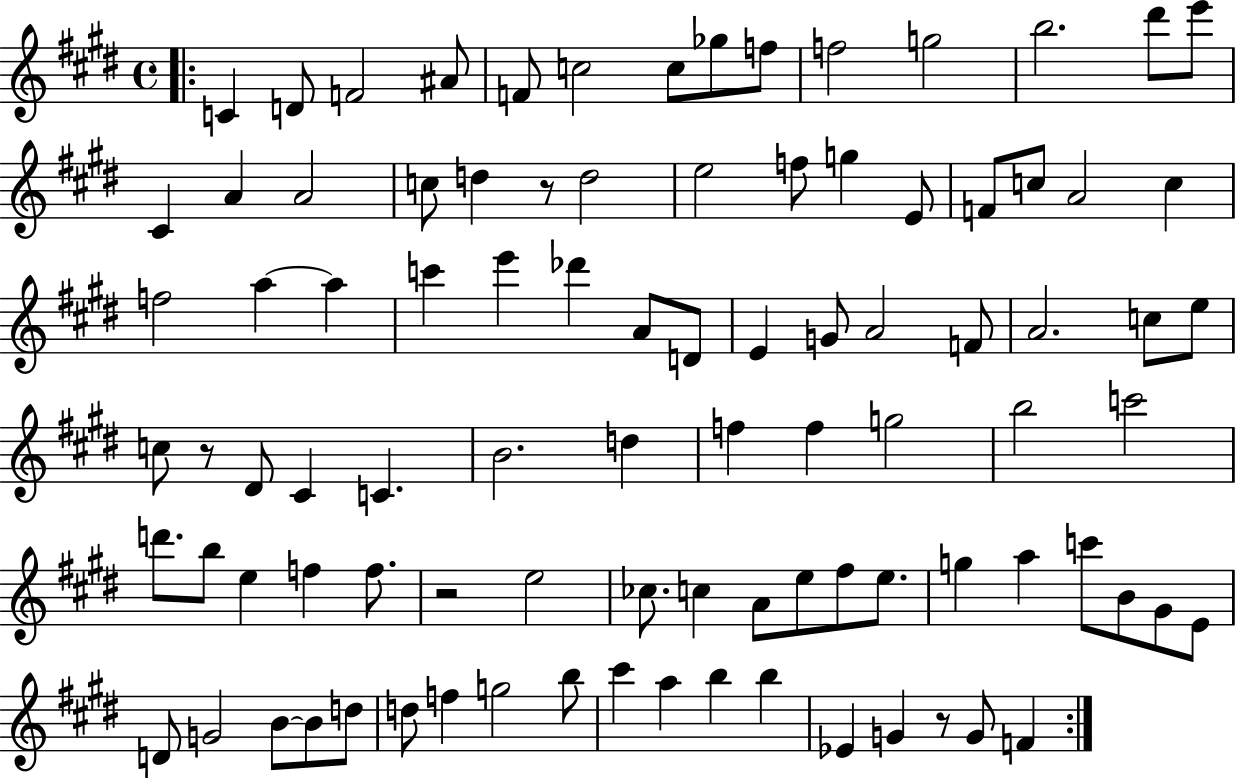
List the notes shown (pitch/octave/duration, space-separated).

C4/q D4/e F4/h A#4/e F4/e C5/h C5/e Gb5/e F5/e F5/h G5/h B5/h. D#6/e E6/e C#4/q A4/q A4/h C5/e D5/q R/e D5/h E5/h F5/e G5/q E4/e F4/e C5/e A4/h C5/q F5/h A5/q A5/q C6/q E6/q Db6/q A4/e D4/e E4/q G4/e A4/h F4/e A4/h. C5/e E5/e C5/e R/e D#4/e C#4/q C4/q. B4/h. D5/q F5/q F5/q G5/h B5/h C6/h D6/e. B5/e E5/q F5/q F5/e. R/h E5/h Cb5/e. C5/q A4/e E5/e F#5/e E5/e. G5/q A5/q C6/e B4/e G#4/e E4/e D4/e G4/h B4/e B4/e D5/e D5/e F5/q G5/h B5/e C#6/q A5/q B5/q B5/q Eb4/q G4/q R/e G4/e F4/q